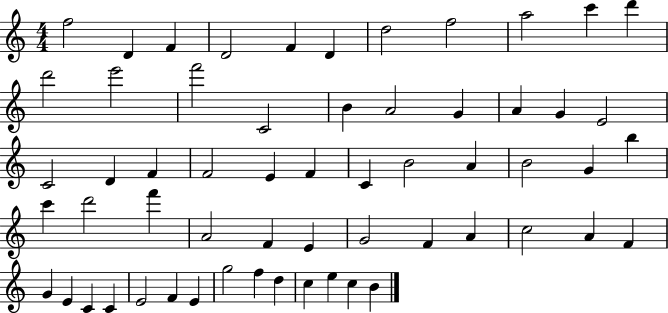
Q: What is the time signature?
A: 4/4